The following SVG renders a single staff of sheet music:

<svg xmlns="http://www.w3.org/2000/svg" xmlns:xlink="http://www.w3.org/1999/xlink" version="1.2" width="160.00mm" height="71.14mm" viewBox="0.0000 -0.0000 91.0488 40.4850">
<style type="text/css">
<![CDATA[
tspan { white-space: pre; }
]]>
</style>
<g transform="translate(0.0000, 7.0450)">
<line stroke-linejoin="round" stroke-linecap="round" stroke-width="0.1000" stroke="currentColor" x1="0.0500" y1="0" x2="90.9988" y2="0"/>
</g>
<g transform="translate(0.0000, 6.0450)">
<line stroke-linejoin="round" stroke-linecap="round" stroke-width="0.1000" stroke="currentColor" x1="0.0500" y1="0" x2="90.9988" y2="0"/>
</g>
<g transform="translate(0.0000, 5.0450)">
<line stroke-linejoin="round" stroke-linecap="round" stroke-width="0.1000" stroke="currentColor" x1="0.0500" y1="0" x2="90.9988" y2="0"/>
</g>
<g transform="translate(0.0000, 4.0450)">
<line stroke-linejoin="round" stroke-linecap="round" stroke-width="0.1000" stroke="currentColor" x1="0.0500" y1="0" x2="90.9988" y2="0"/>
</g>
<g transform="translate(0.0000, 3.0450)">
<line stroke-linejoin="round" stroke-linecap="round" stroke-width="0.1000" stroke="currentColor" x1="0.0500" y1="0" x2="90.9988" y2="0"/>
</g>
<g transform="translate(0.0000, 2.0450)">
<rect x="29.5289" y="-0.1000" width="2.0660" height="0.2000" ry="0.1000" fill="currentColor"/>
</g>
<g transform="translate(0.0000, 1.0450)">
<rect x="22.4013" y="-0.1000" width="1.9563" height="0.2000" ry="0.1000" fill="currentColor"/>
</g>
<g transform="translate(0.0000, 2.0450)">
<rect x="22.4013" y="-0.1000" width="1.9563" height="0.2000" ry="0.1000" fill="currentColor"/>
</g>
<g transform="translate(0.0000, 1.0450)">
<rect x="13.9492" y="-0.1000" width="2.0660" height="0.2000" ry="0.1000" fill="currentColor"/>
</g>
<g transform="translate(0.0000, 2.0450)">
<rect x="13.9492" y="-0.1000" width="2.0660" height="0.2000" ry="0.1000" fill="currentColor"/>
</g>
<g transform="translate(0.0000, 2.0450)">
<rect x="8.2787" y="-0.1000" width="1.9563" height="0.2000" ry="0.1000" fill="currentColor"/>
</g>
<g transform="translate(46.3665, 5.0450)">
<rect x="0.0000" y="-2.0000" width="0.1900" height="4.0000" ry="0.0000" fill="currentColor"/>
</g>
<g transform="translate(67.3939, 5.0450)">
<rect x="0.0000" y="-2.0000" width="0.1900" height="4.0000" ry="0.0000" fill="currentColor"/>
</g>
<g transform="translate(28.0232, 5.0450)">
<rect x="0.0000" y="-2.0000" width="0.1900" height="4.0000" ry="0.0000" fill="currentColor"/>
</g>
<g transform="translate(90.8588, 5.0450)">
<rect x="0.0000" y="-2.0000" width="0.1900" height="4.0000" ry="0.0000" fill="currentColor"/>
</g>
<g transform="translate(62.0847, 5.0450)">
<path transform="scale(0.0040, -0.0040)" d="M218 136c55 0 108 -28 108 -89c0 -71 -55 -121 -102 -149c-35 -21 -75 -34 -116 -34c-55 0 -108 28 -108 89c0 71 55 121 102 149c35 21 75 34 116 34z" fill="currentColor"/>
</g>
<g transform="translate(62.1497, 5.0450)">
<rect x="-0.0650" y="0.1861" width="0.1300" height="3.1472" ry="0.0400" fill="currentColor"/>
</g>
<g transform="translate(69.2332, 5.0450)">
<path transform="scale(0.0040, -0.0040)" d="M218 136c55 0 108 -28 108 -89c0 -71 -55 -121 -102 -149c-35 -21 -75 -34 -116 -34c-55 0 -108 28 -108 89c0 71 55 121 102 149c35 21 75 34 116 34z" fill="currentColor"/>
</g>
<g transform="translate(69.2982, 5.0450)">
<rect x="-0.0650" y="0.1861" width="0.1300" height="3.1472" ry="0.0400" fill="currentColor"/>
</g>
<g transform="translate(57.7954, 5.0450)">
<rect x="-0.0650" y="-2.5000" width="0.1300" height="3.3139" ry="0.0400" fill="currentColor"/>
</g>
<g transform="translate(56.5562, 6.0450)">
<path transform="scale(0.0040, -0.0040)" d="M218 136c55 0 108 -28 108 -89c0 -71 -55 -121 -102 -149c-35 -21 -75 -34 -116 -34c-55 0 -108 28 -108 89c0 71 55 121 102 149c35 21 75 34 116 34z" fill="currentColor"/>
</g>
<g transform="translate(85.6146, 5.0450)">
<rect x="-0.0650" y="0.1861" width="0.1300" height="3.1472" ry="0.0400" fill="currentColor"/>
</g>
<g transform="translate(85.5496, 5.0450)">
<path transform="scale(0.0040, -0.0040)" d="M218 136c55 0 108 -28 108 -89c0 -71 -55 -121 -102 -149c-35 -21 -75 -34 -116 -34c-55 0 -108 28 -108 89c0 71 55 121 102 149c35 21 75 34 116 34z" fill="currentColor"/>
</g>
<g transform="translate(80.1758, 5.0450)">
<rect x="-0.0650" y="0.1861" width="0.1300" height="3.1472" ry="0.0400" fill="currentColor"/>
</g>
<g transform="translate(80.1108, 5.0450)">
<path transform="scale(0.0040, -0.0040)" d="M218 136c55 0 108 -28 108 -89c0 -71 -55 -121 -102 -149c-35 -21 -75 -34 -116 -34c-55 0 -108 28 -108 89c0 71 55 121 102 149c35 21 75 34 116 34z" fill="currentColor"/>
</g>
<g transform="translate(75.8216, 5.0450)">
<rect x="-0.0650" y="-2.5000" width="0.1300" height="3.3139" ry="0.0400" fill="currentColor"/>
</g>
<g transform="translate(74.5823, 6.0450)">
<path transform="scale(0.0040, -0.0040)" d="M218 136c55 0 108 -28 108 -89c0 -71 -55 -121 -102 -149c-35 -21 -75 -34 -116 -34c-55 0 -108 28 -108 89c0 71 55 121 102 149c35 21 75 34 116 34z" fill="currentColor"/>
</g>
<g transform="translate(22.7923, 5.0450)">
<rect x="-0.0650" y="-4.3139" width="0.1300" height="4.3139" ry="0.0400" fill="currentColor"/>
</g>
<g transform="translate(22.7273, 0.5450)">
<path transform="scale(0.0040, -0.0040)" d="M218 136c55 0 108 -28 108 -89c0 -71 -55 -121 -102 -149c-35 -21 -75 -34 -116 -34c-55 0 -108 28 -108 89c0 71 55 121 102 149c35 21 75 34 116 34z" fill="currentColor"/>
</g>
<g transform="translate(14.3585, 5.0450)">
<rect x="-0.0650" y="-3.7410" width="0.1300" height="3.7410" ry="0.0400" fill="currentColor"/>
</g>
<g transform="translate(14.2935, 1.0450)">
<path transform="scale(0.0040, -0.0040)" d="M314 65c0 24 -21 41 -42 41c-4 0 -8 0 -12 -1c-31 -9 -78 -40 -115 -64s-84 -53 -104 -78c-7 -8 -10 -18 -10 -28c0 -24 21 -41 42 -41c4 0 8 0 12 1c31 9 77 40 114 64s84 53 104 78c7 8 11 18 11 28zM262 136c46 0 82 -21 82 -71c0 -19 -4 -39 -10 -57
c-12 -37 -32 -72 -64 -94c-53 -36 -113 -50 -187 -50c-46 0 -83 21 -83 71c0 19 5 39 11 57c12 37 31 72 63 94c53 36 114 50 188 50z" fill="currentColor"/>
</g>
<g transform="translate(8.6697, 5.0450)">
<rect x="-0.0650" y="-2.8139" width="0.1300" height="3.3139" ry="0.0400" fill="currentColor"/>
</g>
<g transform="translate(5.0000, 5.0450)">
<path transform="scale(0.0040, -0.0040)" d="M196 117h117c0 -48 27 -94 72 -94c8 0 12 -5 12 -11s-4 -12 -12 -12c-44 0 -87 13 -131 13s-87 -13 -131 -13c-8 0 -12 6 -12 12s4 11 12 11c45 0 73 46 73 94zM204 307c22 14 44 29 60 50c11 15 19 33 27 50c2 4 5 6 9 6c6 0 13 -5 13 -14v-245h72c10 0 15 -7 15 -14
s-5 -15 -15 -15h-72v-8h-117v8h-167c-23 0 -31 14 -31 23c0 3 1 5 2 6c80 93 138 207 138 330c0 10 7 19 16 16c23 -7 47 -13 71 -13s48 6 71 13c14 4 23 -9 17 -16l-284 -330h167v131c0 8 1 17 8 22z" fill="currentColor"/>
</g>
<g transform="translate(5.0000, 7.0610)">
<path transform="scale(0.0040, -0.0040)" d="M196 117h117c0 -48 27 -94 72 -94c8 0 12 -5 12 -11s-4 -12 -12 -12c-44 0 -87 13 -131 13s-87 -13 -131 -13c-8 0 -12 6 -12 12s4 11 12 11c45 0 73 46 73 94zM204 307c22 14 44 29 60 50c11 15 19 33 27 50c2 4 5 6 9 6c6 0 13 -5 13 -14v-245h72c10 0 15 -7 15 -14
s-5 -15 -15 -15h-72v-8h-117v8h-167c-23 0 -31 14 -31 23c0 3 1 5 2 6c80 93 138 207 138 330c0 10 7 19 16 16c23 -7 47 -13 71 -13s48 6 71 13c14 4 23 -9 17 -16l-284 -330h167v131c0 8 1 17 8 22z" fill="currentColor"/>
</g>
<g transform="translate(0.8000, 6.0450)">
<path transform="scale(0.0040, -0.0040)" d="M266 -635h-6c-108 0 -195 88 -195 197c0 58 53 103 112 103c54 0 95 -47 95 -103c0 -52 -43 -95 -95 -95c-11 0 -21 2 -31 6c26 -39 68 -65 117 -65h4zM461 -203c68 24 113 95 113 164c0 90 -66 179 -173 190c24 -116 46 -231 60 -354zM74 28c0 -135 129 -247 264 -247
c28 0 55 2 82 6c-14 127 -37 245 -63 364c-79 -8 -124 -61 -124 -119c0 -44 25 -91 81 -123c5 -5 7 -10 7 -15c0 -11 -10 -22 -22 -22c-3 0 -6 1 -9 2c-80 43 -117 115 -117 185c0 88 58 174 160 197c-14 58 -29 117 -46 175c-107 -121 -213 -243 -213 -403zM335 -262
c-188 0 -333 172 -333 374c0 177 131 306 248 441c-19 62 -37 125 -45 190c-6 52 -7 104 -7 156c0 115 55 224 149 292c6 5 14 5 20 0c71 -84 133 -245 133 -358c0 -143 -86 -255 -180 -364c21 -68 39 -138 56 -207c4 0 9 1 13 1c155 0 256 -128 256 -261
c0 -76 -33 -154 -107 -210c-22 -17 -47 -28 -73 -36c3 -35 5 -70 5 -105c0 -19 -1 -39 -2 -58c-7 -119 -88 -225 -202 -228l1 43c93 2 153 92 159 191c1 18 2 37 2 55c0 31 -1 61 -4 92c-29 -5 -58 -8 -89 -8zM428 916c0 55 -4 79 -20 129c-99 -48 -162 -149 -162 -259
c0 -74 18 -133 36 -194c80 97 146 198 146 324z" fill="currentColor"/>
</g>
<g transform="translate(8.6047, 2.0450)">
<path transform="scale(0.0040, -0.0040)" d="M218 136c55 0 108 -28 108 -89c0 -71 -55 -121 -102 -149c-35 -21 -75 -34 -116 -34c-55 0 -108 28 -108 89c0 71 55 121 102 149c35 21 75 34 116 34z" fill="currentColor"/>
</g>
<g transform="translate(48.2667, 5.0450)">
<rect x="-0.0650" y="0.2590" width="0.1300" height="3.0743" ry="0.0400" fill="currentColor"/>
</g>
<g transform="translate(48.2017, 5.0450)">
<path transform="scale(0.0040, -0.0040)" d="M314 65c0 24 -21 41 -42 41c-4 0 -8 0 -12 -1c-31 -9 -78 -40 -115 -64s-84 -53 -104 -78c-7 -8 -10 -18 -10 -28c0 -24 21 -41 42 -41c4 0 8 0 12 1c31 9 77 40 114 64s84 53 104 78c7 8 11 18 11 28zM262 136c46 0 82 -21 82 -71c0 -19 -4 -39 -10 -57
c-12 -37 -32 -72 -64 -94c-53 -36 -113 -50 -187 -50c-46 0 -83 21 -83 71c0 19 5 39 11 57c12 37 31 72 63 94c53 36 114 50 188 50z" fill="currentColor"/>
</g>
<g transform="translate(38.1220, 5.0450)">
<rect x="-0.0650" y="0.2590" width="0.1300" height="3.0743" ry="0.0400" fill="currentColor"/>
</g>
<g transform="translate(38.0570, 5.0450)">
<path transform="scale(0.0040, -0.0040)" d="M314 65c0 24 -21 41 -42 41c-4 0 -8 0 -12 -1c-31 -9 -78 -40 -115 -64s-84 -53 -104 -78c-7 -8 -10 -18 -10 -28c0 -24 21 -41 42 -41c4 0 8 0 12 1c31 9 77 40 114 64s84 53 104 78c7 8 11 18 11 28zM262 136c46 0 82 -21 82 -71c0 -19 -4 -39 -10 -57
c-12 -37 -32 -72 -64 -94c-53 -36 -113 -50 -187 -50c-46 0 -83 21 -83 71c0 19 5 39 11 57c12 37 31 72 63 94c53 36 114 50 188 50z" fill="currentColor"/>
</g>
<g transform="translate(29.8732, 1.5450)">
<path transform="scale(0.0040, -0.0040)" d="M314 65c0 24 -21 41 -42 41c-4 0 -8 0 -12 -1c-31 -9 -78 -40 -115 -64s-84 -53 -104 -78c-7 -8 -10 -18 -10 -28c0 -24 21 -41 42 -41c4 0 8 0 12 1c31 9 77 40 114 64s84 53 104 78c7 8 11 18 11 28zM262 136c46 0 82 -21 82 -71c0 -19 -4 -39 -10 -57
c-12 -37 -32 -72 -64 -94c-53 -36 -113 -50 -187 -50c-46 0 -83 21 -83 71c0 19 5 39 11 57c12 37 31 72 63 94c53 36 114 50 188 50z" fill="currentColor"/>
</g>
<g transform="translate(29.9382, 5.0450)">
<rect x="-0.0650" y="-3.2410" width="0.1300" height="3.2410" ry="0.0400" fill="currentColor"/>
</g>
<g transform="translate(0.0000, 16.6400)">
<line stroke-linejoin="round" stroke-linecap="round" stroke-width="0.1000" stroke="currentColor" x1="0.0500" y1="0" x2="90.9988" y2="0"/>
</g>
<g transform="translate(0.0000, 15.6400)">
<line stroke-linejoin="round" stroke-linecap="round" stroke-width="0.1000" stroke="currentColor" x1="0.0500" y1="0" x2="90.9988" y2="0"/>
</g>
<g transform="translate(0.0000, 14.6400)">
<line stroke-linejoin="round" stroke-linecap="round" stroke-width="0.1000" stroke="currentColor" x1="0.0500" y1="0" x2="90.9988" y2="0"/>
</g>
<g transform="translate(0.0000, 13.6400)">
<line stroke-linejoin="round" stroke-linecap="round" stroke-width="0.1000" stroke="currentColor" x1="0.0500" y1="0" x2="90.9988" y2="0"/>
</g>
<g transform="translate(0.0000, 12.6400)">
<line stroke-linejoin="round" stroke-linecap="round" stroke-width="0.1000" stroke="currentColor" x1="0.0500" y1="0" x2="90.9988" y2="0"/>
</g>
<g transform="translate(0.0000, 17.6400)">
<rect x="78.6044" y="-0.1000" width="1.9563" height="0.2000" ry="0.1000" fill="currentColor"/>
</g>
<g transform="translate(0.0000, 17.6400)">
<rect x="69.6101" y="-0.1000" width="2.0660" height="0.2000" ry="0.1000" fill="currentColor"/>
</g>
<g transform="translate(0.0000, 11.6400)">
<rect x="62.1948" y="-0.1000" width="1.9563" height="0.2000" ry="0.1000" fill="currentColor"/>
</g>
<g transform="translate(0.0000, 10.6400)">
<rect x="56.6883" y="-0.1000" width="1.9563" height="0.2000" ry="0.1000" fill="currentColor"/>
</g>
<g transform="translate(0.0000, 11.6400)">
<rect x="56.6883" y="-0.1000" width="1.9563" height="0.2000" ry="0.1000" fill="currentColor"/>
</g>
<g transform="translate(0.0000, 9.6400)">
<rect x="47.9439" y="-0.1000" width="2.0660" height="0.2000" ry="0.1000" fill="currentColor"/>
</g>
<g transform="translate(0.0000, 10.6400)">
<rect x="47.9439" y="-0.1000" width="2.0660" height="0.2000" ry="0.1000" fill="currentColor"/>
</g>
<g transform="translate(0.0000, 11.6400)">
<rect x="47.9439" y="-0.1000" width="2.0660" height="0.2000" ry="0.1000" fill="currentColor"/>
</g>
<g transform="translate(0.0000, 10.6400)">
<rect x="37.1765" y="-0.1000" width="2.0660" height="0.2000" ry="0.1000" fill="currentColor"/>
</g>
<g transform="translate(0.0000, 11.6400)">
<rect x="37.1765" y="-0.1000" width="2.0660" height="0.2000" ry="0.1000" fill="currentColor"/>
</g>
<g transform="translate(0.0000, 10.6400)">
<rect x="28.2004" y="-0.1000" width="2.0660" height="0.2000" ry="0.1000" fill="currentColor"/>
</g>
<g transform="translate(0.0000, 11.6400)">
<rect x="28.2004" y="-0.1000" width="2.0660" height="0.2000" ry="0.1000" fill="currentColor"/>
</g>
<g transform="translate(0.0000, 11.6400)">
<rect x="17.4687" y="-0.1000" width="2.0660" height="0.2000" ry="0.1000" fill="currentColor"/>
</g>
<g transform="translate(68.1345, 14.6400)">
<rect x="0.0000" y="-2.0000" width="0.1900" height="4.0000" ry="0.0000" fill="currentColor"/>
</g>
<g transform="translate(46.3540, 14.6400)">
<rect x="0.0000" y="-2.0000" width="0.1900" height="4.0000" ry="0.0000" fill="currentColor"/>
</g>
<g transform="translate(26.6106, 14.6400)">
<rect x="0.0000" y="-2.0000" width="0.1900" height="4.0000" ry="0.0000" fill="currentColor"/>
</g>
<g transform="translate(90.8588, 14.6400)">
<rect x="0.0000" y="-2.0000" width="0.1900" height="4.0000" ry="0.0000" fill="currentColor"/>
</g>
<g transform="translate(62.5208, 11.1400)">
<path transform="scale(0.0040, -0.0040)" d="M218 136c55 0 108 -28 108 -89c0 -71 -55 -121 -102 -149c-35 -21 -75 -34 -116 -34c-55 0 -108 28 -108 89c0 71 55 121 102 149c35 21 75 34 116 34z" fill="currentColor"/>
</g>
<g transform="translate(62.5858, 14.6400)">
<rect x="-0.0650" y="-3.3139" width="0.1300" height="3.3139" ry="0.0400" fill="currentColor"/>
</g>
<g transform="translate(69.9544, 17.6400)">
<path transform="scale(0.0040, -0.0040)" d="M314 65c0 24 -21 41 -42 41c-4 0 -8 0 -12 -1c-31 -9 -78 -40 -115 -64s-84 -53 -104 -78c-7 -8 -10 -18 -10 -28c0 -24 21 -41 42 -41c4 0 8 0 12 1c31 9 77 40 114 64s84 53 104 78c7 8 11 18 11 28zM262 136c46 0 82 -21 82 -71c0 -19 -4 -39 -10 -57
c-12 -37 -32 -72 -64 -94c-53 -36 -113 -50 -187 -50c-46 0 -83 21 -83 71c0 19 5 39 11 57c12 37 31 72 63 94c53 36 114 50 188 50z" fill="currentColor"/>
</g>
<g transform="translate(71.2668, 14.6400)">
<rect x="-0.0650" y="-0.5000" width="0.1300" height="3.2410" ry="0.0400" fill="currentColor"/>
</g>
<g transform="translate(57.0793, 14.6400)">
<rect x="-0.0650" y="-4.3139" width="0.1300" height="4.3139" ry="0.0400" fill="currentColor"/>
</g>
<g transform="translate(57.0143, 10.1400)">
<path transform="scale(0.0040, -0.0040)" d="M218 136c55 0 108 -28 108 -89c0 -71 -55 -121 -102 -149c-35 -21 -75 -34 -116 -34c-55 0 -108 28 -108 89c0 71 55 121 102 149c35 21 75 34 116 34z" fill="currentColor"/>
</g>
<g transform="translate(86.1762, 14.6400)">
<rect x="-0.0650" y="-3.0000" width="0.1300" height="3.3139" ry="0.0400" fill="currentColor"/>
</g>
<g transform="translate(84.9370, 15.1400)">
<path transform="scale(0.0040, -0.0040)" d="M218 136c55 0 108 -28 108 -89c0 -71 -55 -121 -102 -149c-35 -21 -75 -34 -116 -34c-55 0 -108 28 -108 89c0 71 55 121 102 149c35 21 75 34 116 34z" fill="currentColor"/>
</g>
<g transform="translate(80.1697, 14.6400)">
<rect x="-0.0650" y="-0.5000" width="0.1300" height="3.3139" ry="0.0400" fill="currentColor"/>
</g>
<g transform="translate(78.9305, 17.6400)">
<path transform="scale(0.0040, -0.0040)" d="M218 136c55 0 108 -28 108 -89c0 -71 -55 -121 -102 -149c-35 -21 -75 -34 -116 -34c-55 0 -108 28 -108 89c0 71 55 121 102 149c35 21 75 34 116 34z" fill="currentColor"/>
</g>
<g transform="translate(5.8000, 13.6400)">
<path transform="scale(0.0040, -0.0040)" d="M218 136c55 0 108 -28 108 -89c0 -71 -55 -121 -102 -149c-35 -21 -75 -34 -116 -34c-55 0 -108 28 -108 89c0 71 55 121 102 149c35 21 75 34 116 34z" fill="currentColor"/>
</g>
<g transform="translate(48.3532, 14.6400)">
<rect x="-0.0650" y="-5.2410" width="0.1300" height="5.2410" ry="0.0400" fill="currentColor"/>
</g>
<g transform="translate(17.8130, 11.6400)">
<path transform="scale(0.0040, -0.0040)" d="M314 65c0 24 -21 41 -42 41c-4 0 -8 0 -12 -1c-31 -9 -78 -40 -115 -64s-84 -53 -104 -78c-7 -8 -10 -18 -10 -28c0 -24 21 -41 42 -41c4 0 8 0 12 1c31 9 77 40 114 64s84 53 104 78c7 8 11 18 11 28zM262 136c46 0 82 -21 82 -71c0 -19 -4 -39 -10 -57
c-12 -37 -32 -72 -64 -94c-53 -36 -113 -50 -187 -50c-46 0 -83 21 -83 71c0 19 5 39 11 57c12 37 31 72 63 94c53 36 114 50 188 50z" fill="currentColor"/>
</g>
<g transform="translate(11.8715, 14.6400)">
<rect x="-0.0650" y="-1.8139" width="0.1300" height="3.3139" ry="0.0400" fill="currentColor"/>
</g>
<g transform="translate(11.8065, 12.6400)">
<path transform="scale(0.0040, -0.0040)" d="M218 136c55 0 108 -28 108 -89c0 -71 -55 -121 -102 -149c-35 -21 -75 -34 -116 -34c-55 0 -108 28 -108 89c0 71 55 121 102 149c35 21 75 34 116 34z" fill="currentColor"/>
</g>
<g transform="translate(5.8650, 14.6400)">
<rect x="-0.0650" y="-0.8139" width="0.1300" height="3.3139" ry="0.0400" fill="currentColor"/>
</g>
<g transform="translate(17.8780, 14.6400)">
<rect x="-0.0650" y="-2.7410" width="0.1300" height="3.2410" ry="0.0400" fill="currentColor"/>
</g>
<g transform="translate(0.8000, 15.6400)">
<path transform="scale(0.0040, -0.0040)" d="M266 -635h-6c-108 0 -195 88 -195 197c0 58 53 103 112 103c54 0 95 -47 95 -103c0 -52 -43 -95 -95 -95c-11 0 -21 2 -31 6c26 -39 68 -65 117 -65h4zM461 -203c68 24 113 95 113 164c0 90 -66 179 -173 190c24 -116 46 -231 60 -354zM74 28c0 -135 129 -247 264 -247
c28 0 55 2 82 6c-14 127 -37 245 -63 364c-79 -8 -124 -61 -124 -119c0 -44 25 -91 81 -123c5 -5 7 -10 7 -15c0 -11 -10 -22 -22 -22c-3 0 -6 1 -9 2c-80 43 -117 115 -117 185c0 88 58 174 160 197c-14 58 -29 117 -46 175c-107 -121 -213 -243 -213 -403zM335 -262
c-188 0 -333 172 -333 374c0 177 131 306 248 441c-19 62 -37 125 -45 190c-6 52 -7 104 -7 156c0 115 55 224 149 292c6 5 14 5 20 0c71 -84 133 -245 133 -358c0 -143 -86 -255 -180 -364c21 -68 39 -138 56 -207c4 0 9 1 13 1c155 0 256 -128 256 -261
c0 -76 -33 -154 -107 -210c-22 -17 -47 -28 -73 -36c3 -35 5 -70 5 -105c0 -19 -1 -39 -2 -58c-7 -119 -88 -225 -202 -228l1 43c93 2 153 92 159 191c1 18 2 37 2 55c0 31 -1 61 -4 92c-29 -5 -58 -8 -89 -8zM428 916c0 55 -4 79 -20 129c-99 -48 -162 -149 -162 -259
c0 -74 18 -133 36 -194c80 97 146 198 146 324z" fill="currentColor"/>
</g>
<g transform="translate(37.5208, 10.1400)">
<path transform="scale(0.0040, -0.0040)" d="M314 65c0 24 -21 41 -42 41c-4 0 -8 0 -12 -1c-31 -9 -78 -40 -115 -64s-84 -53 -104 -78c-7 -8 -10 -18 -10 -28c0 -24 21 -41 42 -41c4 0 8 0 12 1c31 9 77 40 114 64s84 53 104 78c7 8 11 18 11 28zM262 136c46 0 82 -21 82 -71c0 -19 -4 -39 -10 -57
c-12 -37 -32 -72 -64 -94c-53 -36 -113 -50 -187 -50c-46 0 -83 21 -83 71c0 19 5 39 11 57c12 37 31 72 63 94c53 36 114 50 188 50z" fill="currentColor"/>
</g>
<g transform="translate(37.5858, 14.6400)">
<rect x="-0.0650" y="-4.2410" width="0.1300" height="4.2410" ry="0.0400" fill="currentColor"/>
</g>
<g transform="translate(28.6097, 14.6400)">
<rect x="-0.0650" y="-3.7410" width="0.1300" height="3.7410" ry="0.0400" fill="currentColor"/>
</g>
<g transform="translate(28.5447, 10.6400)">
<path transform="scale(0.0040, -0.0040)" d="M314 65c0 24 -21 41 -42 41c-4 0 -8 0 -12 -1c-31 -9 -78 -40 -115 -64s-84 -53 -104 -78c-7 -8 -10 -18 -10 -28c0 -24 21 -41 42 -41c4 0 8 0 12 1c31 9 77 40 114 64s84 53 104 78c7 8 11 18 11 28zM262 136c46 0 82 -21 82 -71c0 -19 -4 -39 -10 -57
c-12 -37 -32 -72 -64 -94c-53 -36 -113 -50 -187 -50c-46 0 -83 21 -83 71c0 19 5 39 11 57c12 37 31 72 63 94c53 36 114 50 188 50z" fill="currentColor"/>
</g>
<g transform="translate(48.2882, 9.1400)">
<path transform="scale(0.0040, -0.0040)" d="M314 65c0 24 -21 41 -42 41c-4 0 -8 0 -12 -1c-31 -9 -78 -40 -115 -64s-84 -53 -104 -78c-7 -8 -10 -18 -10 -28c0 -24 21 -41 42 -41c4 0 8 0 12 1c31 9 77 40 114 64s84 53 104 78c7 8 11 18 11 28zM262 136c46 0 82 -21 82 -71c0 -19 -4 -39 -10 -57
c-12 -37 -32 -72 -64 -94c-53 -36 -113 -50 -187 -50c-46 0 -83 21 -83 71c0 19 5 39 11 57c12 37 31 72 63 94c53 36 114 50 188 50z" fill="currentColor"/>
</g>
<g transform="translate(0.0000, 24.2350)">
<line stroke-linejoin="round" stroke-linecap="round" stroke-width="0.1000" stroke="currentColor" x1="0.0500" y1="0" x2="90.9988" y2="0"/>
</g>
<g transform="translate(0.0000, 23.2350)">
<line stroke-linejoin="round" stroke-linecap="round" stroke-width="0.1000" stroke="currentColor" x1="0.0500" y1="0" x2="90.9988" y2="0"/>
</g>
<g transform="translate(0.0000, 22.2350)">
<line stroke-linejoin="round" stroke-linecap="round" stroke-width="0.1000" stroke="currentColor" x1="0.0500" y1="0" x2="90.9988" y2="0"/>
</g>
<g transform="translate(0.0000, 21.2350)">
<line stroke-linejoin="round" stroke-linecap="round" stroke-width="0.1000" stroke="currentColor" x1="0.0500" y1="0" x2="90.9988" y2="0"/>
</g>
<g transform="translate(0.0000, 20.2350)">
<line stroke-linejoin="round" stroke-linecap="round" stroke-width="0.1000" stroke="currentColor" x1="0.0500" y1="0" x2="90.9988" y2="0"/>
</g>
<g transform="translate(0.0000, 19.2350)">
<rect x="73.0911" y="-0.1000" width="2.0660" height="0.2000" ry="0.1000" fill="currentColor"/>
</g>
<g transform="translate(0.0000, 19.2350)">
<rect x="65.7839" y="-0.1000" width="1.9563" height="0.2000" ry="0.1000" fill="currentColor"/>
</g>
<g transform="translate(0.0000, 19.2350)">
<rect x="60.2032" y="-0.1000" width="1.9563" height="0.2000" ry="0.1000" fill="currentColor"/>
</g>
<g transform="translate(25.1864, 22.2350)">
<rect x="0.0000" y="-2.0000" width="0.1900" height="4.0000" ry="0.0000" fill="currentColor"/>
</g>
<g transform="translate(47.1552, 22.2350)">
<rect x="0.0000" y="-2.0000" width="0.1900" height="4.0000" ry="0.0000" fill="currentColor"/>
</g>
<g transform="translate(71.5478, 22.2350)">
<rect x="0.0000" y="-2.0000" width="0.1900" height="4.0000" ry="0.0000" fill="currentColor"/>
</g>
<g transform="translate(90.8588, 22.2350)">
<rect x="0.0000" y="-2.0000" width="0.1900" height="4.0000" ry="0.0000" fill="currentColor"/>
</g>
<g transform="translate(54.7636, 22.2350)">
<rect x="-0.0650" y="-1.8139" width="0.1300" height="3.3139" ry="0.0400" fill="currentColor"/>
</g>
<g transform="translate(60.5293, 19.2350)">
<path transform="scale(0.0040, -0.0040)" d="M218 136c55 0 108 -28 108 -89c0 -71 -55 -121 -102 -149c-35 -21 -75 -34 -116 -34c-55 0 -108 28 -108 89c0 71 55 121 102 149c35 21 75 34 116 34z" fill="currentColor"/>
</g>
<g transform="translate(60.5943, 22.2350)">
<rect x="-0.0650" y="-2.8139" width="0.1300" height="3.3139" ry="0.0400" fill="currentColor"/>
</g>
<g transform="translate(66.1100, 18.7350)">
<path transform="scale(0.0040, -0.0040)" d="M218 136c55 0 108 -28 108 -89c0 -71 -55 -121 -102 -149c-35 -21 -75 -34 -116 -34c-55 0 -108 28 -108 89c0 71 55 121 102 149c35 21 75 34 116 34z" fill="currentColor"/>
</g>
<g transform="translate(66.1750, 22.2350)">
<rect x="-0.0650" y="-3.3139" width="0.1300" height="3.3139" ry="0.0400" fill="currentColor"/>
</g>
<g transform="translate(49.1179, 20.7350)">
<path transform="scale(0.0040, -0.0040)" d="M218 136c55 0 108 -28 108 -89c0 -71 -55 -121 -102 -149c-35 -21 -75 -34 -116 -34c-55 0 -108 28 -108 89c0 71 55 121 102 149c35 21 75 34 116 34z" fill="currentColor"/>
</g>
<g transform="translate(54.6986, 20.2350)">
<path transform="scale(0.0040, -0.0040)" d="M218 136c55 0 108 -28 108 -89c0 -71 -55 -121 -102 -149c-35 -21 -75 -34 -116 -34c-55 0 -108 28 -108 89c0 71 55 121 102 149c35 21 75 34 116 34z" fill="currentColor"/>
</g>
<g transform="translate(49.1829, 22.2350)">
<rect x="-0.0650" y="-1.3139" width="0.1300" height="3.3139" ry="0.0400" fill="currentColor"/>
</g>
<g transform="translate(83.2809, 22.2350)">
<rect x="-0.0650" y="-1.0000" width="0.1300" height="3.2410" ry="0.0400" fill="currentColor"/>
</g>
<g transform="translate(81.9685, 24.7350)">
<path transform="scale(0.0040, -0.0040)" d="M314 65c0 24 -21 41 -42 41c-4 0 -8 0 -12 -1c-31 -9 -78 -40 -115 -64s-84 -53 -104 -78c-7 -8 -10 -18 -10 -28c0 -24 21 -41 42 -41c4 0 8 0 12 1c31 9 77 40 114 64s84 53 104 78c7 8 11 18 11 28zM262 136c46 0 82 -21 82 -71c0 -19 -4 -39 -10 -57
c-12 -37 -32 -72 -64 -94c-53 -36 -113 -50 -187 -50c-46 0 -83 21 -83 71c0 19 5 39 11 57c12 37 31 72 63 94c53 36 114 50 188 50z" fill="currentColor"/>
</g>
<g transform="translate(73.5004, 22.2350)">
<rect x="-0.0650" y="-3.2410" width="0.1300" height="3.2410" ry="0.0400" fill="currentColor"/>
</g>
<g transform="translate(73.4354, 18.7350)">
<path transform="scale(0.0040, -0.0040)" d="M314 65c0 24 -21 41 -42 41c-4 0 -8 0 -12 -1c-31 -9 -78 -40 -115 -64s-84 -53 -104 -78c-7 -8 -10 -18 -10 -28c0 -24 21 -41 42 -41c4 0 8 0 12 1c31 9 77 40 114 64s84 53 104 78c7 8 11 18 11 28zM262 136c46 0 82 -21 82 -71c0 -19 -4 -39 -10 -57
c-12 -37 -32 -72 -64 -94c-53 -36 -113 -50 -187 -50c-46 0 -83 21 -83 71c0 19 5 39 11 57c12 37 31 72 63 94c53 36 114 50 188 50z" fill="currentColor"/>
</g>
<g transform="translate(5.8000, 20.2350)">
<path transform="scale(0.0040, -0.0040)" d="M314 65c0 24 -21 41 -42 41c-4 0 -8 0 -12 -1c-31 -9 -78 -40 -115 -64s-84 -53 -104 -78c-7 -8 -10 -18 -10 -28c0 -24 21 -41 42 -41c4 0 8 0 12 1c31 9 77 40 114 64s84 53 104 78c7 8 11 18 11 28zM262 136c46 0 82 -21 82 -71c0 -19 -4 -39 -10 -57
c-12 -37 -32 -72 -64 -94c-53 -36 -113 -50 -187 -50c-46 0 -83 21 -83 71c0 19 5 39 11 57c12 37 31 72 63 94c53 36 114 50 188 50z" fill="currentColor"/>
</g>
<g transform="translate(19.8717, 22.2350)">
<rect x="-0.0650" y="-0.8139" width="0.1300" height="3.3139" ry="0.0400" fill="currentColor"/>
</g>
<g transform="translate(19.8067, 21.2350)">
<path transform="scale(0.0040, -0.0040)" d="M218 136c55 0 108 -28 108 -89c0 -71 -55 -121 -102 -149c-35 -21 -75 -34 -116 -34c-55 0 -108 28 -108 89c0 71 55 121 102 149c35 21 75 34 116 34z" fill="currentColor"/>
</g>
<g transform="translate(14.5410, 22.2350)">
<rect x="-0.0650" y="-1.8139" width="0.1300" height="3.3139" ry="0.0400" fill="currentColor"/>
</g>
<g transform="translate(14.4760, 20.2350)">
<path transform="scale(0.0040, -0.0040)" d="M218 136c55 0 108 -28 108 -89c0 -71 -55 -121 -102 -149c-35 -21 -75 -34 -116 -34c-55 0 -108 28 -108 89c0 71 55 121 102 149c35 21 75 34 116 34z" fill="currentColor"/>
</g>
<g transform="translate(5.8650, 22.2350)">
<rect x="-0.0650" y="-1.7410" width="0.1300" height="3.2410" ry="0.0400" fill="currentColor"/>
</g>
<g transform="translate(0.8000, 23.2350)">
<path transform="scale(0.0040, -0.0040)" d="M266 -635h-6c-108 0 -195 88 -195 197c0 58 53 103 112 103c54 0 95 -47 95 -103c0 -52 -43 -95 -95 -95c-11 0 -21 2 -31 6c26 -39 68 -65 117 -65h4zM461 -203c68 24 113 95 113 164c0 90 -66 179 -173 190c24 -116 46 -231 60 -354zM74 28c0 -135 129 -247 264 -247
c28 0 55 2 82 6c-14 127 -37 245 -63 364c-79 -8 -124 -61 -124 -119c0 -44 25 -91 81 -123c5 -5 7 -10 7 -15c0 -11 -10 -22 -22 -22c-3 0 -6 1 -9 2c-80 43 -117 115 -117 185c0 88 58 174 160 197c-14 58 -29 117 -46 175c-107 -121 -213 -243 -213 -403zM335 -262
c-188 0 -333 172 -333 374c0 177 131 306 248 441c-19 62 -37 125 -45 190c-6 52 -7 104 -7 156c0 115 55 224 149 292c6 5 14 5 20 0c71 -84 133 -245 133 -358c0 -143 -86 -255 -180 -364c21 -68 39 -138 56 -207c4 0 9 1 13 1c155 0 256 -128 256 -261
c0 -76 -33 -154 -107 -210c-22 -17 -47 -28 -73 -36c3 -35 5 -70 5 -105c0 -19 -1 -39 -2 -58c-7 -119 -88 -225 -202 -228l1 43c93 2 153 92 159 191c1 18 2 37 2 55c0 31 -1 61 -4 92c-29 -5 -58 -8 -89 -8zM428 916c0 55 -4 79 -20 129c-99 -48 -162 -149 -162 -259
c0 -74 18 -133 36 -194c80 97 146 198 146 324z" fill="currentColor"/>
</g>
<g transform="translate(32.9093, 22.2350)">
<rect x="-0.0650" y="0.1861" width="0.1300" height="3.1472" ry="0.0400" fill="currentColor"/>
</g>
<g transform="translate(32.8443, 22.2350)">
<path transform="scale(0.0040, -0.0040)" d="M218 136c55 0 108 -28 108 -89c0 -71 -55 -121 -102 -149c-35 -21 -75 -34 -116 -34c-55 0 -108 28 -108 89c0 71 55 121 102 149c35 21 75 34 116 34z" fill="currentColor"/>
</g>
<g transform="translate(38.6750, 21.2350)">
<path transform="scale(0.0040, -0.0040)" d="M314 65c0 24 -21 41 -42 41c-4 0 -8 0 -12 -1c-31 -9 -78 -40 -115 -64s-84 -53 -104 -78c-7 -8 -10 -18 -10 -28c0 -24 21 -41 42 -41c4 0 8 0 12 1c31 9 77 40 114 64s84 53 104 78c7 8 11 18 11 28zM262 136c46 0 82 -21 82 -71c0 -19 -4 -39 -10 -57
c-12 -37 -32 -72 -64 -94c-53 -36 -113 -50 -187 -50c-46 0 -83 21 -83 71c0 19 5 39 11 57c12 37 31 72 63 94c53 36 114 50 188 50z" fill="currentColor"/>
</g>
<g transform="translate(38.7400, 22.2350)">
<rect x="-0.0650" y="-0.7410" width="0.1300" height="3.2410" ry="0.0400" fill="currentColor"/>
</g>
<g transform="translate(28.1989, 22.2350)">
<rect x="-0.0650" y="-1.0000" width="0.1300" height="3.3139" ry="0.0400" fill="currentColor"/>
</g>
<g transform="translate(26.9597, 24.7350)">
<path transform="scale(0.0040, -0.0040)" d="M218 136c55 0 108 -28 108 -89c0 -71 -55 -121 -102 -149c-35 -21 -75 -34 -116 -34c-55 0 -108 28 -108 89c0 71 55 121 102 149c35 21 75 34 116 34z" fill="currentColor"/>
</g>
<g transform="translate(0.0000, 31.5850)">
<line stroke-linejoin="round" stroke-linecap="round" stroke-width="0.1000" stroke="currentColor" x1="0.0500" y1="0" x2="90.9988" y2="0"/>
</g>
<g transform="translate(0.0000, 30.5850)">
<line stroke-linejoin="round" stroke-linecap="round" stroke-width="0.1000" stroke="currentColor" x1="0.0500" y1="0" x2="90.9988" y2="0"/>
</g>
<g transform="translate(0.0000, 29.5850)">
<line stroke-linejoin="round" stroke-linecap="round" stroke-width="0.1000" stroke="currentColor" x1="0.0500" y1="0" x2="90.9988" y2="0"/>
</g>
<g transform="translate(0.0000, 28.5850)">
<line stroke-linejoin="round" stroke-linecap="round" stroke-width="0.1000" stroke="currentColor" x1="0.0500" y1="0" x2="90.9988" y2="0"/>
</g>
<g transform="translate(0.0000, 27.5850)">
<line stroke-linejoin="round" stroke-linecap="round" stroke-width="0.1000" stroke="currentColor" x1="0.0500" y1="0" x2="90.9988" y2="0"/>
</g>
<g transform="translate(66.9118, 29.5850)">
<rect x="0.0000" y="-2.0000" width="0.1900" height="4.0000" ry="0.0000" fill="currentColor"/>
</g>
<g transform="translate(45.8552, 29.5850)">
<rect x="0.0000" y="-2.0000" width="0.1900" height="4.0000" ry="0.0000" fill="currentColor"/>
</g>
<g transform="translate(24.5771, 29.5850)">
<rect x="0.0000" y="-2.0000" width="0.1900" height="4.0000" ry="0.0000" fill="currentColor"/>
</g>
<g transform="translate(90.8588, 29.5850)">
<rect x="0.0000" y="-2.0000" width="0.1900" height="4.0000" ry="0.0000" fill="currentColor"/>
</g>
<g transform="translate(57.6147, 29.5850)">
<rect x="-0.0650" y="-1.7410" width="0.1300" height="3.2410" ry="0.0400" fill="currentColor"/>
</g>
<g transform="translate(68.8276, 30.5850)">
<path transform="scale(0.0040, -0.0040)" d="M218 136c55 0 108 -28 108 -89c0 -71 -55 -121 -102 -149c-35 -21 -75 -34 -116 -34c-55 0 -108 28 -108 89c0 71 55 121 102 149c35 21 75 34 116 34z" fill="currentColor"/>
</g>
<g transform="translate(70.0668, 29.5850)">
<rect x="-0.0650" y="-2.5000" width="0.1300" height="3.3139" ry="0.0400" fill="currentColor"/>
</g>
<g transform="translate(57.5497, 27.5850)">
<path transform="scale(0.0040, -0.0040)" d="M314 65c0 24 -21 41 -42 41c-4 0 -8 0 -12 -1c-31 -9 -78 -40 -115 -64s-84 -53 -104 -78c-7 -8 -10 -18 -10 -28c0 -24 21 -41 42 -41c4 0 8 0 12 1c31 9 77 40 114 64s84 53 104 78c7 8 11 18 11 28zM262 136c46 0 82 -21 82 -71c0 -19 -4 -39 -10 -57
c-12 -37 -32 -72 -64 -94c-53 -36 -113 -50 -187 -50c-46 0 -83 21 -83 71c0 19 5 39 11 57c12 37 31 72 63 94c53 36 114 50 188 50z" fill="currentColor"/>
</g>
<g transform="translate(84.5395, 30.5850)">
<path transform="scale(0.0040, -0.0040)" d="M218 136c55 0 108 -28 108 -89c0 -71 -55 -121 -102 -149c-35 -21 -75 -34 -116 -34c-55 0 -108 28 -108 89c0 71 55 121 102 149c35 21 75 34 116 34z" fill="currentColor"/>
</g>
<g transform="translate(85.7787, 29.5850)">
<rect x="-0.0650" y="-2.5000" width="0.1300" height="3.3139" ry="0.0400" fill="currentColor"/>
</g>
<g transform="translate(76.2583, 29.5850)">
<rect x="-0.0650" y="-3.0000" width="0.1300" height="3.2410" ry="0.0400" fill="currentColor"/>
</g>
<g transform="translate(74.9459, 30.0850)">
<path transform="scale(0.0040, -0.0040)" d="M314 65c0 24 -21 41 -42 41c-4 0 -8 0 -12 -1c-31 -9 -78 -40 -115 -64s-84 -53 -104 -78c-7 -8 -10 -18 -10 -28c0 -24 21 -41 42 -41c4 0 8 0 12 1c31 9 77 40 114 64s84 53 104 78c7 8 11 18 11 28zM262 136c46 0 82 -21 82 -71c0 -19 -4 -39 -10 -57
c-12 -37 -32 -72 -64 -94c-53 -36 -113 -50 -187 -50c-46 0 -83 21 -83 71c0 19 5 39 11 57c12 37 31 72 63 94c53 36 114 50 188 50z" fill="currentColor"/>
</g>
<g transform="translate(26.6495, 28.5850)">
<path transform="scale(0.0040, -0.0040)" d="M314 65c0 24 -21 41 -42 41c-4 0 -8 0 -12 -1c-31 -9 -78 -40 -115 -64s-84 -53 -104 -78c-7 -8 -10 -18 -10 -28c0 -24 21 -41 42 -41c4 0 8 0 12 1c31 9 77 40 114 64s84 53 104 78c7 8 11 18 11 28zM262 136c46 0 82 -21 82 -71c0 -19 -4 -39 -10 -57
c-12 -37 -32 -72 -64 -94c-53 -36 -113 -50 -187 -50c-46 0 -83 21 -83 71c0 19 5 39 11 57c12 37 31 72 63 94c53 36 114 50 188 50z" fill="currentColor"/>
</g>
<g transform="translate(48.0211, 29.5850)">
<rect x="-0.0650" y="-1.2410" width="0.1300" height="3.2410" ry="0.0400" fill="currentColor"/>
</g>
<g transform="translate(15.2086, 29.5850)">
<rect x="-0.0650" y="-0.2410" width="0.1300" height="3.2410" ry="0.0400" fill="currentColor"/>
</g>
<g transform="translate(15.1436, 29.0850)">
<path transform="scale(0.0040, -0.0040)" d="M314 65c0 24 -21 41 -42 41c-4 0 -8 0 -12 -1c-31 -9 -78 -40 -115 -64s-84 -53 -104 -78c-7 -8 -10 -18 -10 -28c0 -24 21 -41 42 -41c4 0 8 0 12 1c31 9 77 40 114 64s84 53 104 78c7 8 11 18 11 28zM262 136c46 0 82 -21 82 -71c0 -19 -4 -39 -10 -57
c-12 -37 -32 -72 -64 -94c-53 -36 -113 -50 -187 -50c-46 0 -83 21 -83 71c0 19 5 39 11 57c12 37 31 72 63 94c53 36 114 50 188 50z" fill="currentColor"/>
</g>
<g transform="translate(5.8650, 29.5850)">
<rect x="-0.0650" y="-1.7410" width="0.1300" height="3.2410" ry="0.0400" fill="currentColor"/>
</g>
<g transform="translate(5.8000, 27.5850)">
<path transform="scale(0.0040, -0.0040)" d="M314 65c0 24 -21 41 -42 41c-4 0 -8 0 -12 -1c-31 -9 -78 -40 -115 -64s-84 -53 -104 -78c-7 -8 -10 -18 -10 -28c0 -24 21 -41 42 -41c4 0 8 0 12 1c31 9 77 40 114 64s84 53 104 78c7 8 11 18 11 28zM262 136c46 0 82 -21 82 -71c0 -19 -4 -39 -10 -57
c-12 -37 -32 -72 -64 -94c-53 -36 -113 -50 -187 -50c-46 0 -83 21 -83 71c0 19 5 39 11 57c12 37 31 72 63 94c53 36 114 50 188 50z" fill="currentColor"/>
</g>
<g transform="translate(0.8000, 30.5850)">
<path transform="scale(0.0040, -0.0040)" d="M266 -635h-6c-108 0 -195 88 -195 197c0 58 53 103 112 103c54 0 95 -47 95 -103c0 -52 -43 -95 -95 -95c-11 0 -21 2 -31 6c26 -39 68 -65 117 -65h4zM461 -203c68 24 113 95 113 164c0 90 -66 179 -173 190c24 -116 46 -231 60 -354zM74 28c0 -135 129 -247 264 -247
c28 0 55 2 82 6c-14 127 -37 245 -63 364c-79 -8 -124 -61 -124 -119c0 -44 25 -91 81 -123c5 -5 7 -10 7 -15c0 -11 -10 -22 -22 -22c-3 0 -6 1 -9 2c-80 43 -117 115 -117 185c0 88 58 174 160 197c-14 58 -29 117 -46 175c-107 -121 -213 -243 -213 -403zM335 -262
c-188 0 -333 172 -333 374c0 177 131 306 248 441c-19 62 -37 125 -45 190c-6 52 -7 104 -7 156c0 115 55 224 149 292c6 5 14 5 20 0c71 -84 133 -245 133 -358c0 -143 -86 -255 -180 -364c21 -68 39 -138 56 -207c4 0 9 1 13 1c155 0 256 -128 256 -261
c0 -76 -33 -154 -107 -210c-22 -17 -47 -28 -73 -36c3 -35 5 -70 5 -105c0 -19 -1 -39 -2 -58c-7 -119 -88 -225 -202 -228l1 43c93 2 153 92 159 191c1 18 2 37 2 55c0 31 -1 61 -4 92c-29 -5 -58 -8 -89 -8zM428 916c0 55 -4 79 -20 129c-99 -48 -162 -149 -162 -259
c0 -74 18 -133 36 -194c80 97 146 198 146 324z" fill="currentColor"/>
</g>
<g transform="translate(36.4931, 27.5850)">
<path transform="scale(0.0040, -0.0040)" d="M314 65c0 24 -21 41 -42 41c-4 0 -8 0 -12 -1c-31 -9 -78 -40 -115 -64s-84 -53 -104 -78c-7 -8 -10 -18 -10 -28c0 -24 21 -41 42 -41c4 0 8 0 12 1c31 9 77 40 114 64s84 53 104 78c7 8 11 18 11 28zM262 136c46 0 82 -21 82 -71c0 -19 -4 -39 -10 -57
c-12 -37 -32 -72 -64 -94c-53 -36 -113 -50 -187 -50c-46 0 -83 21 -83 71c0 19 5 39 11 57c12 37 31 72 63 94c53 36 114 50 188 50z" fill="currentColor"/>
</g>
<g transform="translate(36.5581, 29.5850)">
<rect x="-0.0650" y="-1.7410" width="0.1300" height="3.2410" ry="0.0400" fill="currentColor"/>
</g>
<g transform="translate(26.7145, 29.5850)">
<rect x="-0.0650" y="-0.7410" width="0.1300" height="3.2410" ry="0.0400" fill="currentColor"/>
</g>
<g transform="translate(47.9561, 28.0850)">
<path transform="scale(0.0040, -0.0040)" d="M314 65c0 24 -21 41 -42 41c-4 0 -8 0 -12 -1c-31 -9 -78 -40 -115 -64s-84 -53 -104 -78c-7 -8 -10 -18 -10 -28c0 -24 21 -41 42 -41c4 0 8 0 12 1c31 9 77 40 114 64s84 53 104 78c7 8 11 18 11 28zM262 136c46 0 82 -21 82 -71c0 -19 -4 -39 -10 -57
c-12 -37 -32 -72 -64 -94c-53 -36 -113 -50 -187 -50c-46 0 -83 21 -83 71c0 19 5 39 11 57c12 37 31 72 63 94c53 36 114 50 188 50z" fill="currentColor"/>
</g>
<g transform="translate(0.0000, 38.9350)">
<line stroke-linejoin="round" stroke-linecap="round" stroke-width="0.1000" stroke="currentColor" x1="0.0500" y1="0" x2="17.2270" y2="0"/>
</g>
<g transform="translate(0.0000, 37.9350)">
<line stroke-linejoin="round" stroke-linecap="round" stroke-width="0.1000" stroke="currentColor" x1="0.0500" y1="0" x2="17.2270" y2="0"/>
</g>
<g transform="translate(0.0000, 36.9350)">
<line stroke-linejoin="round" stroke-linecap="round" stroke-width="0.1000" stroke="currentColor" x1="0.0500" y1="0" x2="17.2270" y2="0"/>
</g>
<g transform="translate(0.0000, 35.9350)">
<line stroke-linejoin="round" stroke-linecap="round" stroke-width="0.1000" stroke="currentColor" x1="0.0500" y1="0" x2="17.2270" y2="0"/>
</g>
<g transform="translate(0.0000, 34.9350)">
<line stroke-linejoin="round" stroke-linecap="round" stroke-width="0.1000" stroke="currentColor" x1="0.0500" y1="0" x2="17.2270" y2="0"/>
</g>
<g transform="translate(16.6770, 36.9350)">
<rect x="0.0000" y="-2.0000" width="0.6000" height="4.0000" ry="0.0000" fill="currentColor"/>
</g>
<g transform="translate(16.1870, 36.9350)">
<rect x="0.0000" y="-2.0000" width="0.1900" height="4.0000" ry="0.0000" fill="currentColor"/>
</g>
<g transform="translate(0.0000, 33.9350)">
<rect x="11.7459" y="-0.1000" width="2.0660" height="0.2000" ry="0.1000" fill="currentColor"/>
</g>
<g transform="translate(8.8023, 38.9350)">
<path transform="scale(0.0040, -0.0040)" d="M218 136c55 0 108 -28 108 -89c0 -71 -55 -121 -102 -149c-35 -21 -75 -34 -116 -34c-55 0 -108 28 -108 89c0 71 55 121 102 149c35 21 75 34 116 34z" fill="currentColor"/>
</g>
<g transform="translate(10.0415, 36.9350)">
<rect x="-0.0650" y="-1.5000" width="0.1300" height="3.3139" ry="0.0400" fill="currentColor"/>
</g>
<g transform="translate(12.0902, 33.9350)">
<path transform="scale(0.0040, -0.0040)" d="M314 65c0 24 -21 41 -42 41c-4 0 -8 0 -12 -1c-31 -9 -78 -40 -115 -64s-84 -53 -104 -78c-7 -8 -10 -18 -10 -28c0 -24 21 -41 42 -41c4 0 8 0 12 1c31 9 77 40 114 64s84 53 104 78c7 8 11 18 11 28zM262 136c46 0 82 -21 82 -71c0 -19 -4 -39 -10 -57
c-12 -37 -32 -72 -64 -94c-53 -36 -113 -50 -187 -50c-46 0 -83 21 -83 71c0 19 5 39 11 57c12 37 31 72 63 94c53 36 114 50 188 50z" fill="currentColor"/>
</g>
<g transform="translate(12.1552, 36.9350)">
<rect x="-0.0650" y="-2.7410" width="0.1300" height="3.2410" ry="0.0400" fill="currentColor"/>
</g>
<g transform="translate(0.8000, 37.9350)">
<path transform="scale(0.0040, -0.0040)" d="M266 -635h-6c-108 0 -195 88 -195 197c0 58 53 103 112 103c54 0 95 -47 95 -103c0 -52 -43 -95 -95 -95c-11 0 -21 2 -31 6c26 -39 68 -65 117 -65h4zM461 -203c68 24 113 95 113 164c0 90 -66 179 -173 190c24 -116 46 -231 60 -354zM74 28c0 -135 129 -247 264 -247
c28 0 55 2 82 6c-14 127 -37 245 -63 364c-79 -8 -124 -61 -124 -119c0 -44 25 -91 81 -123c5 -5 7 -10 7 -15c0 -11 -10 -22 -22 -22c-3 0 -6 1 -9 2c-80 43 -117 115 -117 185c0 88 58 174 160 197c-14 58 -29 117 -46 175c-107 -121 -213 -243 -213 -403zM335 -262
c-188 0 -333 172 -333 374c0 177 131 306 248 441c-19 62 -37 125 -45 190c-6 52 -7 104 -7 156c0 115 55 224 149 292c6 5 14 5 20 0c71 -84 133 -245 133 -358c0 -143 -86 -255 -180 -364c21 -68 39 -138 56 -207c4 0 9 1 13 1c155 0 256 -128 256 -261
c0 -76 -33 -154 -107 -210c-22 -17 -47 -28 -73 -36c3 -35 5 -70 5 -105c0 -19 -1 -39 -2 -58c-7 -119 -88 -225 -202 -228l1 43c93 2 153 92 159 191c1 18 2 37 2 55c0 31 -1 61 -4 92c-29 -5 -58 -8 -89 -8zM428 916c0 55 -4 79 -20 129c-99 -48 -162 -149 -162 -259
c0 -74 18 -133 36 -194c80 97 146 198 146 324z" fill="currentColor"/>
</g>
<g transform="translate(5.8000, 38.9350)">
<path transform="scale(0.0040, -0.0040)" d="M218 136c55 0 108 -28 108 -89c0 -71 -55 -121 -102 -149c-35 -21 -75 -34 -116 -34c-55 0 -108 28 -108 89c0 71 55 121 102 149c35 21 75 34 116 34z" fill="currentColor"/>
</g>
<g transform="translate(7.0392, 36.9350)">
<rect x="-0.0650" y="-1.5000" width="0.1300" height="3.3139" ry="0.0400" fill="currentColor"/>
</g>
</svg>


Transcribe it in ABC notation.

X:1
T:
M:4/4
L:1/8
K:C
a2 c'4 d'2 | b4 B4 | B4 G2 B2 | B2 G2 B2 B2 |
d2 f2 a4 | c'4 d'4 | f'4 d'2 b2 | C4 C2 A2 |
f4 f2 d2 | D2 B2 d4 | e2 f2 a2 b2 | b4 D4 |
f4 c4 | d4 f4 | e4 f4 | G2 A4 G2 |
E2 E2 a4 |]